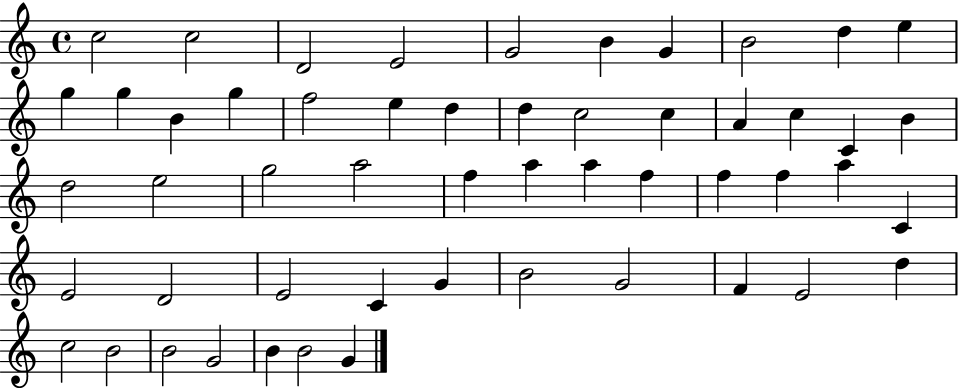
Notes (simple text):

C5/h C5/h D4/h E4/h G4/h B4/q G4/q B4/h D5/q E5/q G5/q G5/q B4/q G5/q F5/h E5/q D5/q D5/q C5/h C5/q A4/q C5/q C4/q B4/q D5/h E5/h G5/h A5/h F5/q A5/q A5/q F5/q F5/q F5/q A5/q C4/q E4/h D4/h E4/h C4/q G4/q B4/h G4/h F4/q E4/h D5/q C5/h B4/h B4/h G4/h B4/q B4/h G4/q